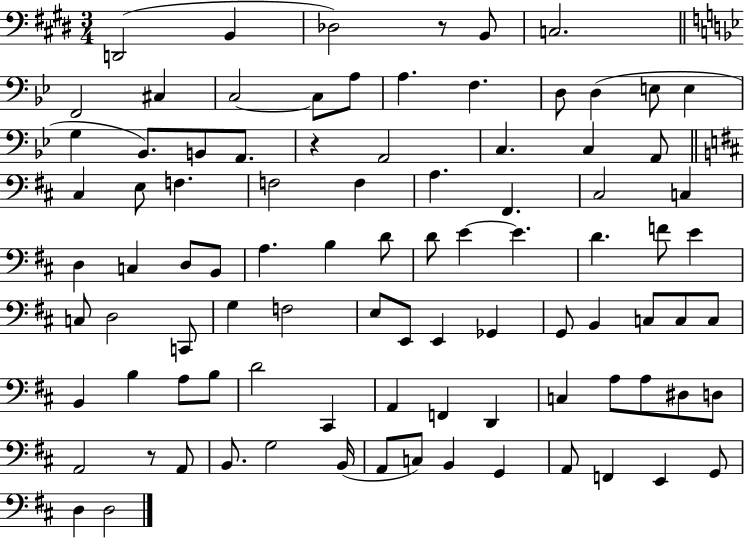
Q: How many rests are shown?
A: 3